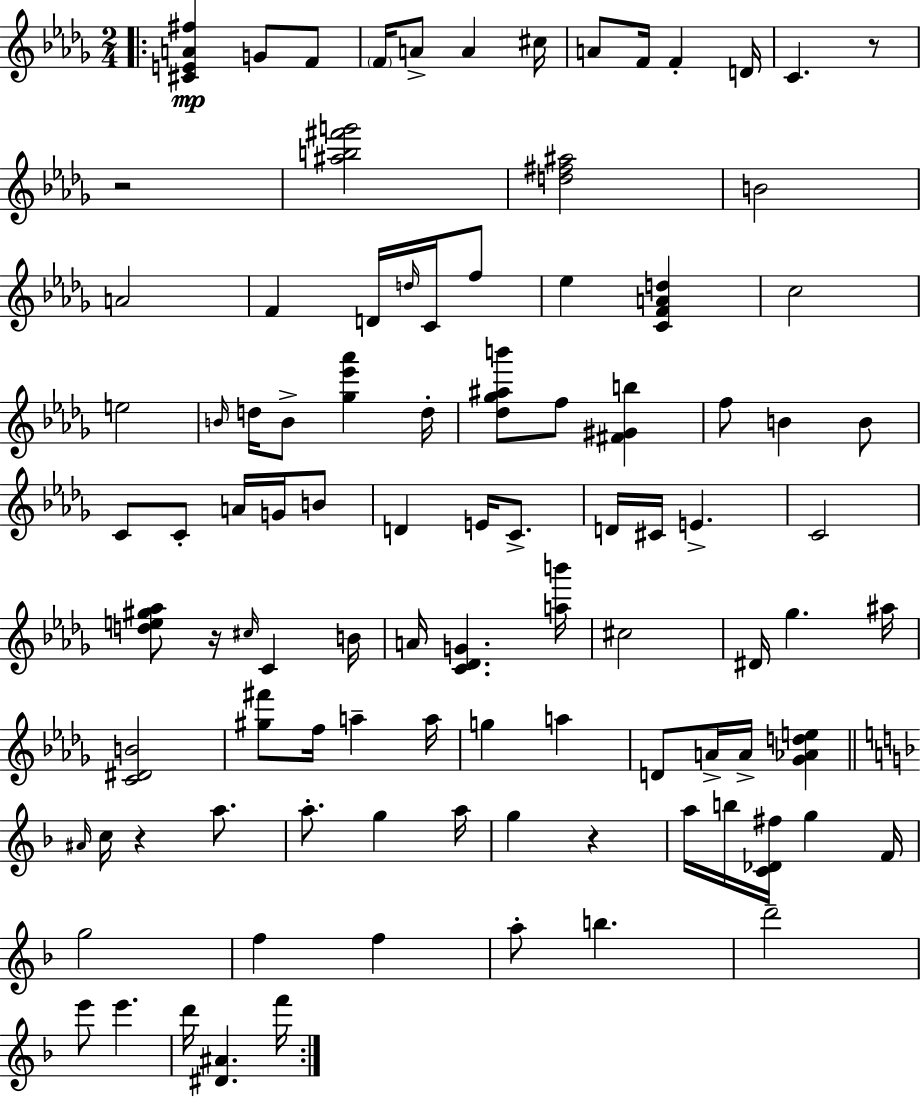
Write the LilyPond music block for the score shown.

{
  \clef treble
  \numericTimeSignature
  \time 2/4
  \key bes \minor
  \repeat volta 2 { \bar ".|:" <cis' e' a' fis''>4\mp g'8 f'8 | \parenthesize f'16 a'8-> a'4 cis''16 | a'8 f'16 f'4-. d'16 | c'4. r8 | \break r2 | <ais'' b'' fis''' g'''>2 | <d'' fis'' ais''>2 | b'2 | \break a'2 | f'4 d'16 \grace { d''16 } c'16 f''8 | ees''4 <c' f' a' d''>4 | c''2 | \break e''2 | \grace { b'16 } d''16 b'8-> <ges'' ees''' aes'''>4 d''16-. | <des'' ges'' ais'' b'''>8 f''8 <fis' gis' b''>4 | f''8 b'4 b'8 | \break c'8 c'8-. a'16 g'16 b'8 | d'4 e'16 c'8.-> | d'16 cis'16 e'4.-> | c'2 | \break <d'' e'' gis'' aes''>8 r16 \grace { cis''16 } c'4 b'16 | a'16 <c' des' g'>4. <a'' b'''>16 | cis''2 | dis'16 ges''4. ais''16 | \break <c' dis' b'>2 | <gis'' fis'''>8 f''16 a''4-- a''16 | g''4 a''4 | d'8 a'16-> a'16-> <ges' aes' d'' e''>4 | \break \bar "||" \break \key f \major \grace { ais'16 } c''16 r4 a''8. | a''8.-. g''4 a''16 | g''4 r4 | a''16 b''16 <c' des' fis''>16 g''4 f'16 | \break g''2 | f''4 f''4 | a''8-. b''4. | d'''2-- | \break e'''8 e'''4. | d'''16 <dis' ais'>4. f'''16 | }
}